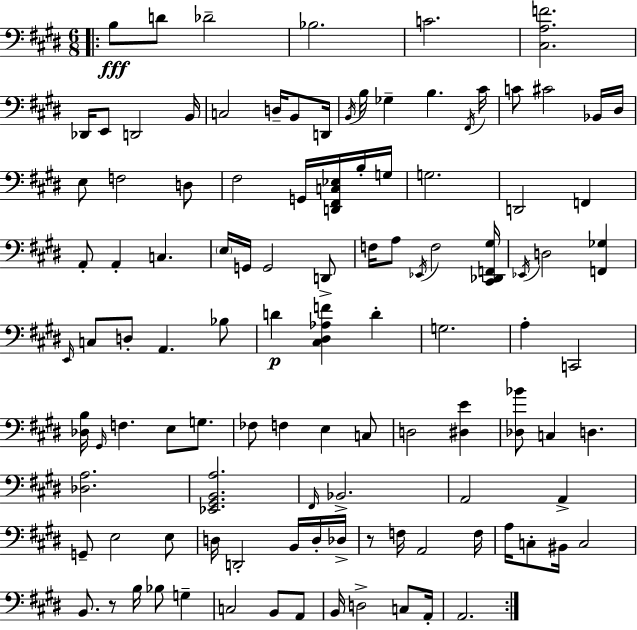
X:1
T:
M:6/8
L:1/8
K:E clef=bass
|: !fff!B, =D !tenuto!_D4 | _B,6 | =C6 | [C,A,=F]6 |
_D,,/2 E,, =D,,4 B,,/2 | =C,4 !tenuto!=D,/2 B,, =D,,/2 | {/B,,/2} B,/2 !tenuto!_G,2 B,3 {/F,,/2} C/2 | =C ^C4 _B,,/2 D,/2 |
E, =F,4 =D, | F,4 =G,,/2 [=D,,F,,=C,_E,]/2 .B,/2 =G,/2 | =G,6 | =D,,4 =F,,2 |
.A,, .A,,2 =C,3 | E,/2 =G,,/2 =G,,4 !accent!=D,, | =F,/2 A, {/_E,,/2} =F,4 [C,,_D,,=F,,G,]/2 | {/_E,,/2} =D,4 [=F,,_G,]2 |
{E,,/2} =C, .=D, A,,3 _B, | !p!=D2 [C,^D,_A,=F]2 .=D2 | =G,6 | .A,2 =C,,4 |
[_D,B,]/2 {G,,/2} =F,3 E, =G,3/2 | _F, =F,2 E,2 =C, | =D,4 [^D,E]2 | [_D,_B] =C,2 =D,3 |
[_D,A,]6 | [_E,,G,,B,,A,]6 | {F,,/2} !accent!_B,,6 | A,,4 !accent!A,,2 |
!tenuto!=G,, E,4 E, | =D,/2 .=D,,4 B,,/2 .=D,/2 !accent!_D,/2 | z =F,/2 A,,4 =F,/2 | A,/2 .=C, ^B,,/2 =C,4 |
B,,3/2 z B,/2 _B, !tenuto!=G,2 | =C,4 B,, A,, | B,,/2 !accent!=D,4 =C, .A,,/2 | A,,6 :|